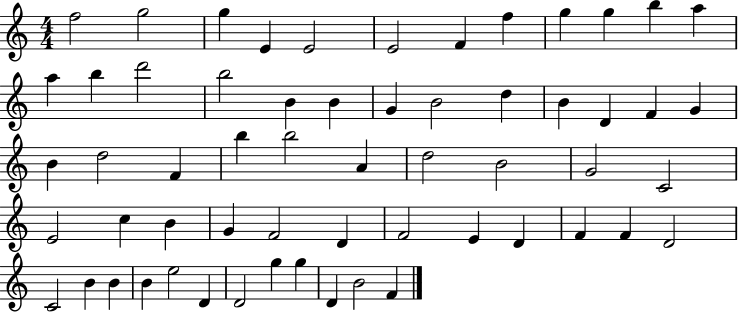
X:1
T:
M:4/4
L:1/8
K:C
f4 g4 | g2 E2 E4 | E4 F2 f2 | g2 g2 b2 a2 |
a2 b2 d'4 | b4 B2 B2 | G2 B4 d2 | B2 D2 F2 G2 |
B2 d4 F2 | b2 b4 A2 | d4 B4 | G4 C4 |
E4 c2 B2 | G2 F4 D2 | F4 E2 D2 | F2 F2 D4 |
C4 B2 B2 | B2 e4 D2 | D4 g2 g2 | D2 B4 F2 |]